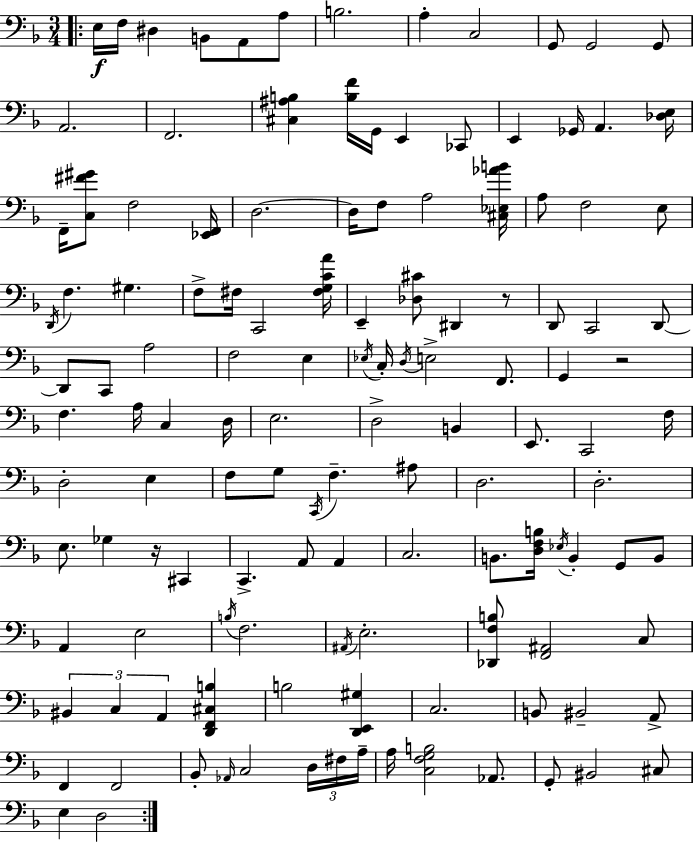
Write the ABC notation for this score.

X:1
T:
M:3/4
L:1/8
K:Dm clef=bass
|: !f!E,/2 F,/2 ^D,2 =B,, A,, A, | =B,6 | .A,2 C,4 | G,, G,,4 G,, |
A,,6 | F,,6 | [^C,^A,=B,]2 [=B,F]/2 G,,/2 E,,2 _C,, | E,,2 _G,,/2 A,,3 [_D,E,]/2 |
!tenuto!F,,/2 [C,^F^G] =F,4 [_E,,=F,,]/2 | D,6- | D,/2 F, A,4 [^C,_E,_A=B]/2 | A, F,4 E, |
{/D,,/2} F,3 ^G,3 | !accent!F, ^F,/2 C,,4 [^F,G,CA]/2 | !tenuto!E,,2 [_D,^C] ^D,,2 z | D,, C,,4 D,,- |
D,, C,, A,4 | F,4 E,2 | {/_E,/2} .C,/2 {/D,/2} !accent!=E,4 F,,3/2 | G,,2 z4 |
F,3 A,/2 C,2 D,/2 | E,6 | !accent!D,4 =B,,2 | E,,3/2 C,,4 F,/2 |
.D,4 E,2 | F, G, {/C,,/2} !tenuto!F,3 ^A, | D,6 | .D,6 |
E,3/2 _G,2 z/2 ^C,,2 | !accent!C,,3 A,, A,,2 | C,6 | =B,,3/2 [D,F,=B,]/2 {/_E,/2} .=B,,2 G,, =B,, |
A,,2 E,4 | {/=B,/2} F,6 | {/^A,,/2} .E,6 | [_D,,F,=B,] [F,,^A,,]4 C, |
(3^B,,2 C,2 A,,2 [D,,F,,^C,=B,]2 | =B,4 [D,,E,,^G,]2 | C,6 | =B,, !tenuto!^B,,4 !accent!A,, |
F,,2 F,,4 | .B,, {_A,,/2} C,4 (3D,/2 ^F,/2 !tenuto!=A,/2 | A,/2 [C,F,G,=B,]4 _A,,3/2 | .G,, ^B,,4 ^C, |
E,2 D,4 :|